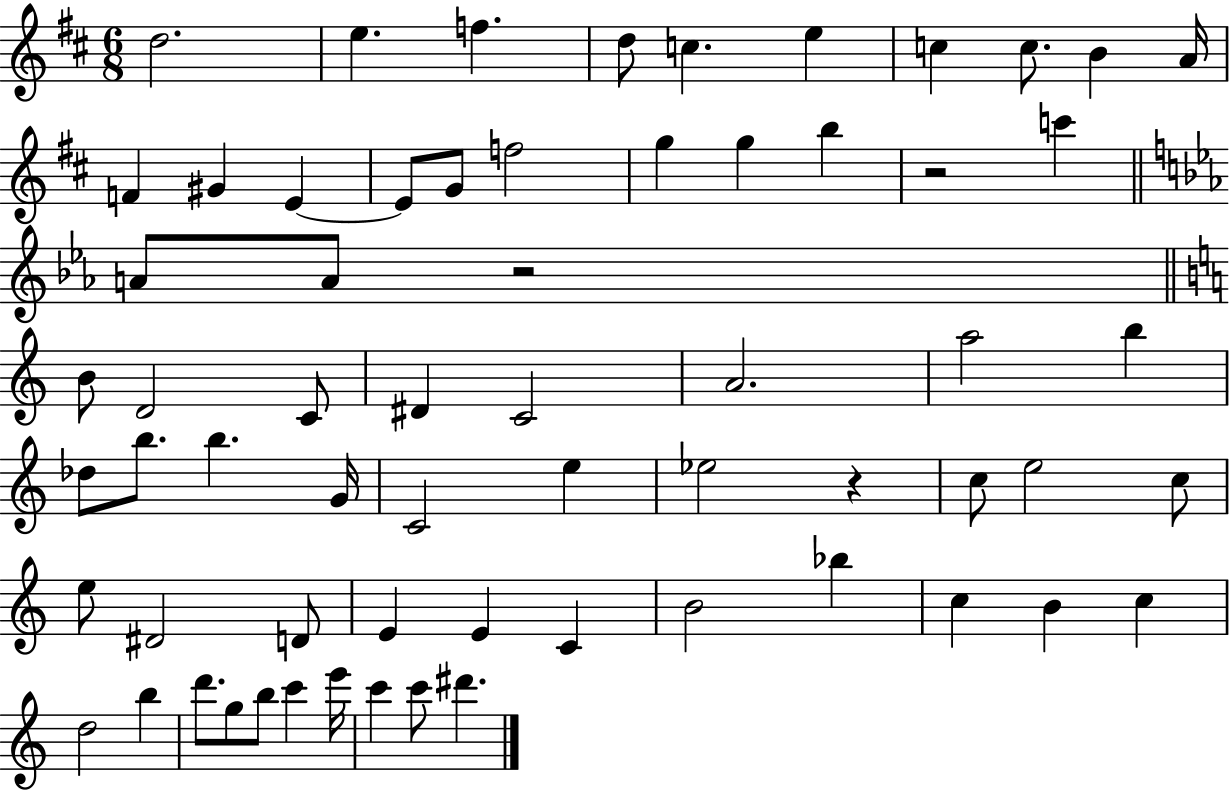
D5/h. E5/q. F5/q. D5/e C5/q. E5/q C5/q C5/e. B4/q A4/s F4/q G#4/q E4/q E4/e G4/e F5/h G5/q G5/q B5/q R/h C6/q A4/e A4/e R/h B4/e D4/h C4/e D#4/q C4/h A4/h. A5/h B5/q Db5/e B5/e. B5/q. G4/s C4/h E5/q Eb5/h R/q C5/e E5/h C5/e E5/e D#4/h D4/e E4/q E4/q C4/q B4/h Bb5/q C5/q B4/q C5/q D5/h B5/q D6/e. G5/e B5/e C6/q E6/s C6/q C6/e D#6/q.